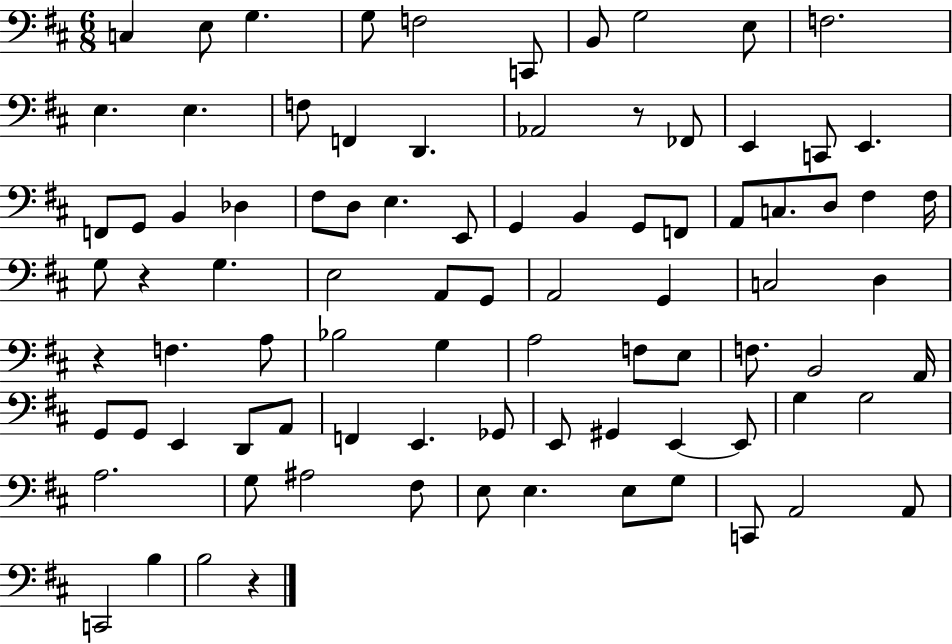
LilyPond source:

{
  \clef bass
  \numericTimeSignature
  \time 6/8
  \key d \major
  c4 e8 g4. | g8 f2 c,8 | b,8 g2 e8 | f2. | \break e4. e4. | f8 f,4 d,4. | aes,2 r8 fes,8 | e,4 c,8 e,4. | \break f,8 g,8 b,4 des4 | fis8 d8 e4. e,8 | g,4 b,4 g,8 f,8 | a,8 c8. d8 fis4 fis16 | \break g8 r4 g4. | e2 a,8 g,8 | a,2 g,4 | c2 d4 | \break r4 f4. a8 | bes2 g4 | a2 f8 e8 | f8. b,2 a,16 | \break g,8 g,8 e,4 d,8 a,8 | f,4 e,4. ges,8 | e,8 gis,4 e,4~ e,8 | g4 g2 | \break a2. | g8 ais2 fis8 | e8 e4. e8 g8 | c,8 a,2 a,8 | \break c,2 b4 | b2 r4 | \bar "|."
}